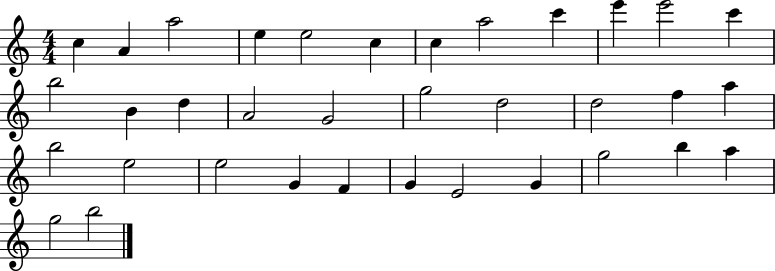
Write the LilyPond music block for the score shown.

{
  \clef treble
  \numericTimeSignature
  \time 4/4
  \key c \major
  c''4 a'4 a''2 | e''4 e''2 c''4 | c''4 a''2 c'''4 | e'''4 e'''2 c'''4 | \break b''2 b'4 d''4 | a'2 g'2 | g''2 d''2 | d''2 f''4 a''4 | \break b''2 e''2 | e''2 g'4 f'4 | g'4 e'2 g'4 | g''2 b''4 a''4 | \break g''2 b''2 | \bar "|."
}